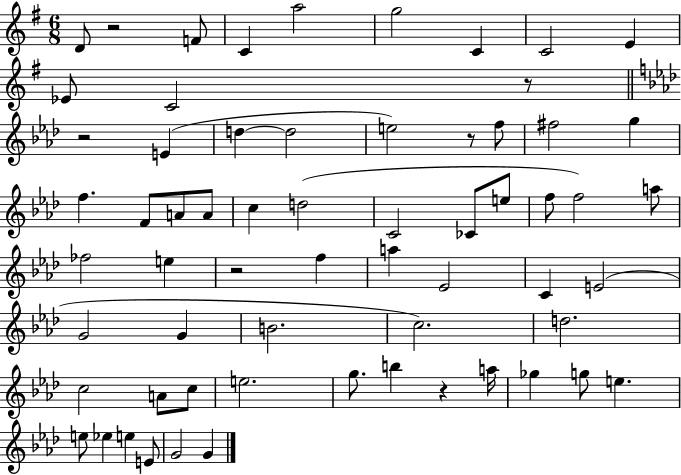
{
  \clef treble
  \numericTimeSignature
  \time 6/8
  \key g \major
  d'8 r2 f'8 | c'4 a''2 | g''2 c'4 | c'2 e'4 | \break ees'8 c'2 r8 | \bar "||" \break \key aes \major r2 e'4( | d''4~ d''2 | e''2) r8 f''8 | fis''2 g''4 | \break f''4. f'8 a'8 a'8 | c''4 d''2( | c'2 ces'8 e''8 | f''8 f''2) a''8 | \break fes''2 e''4 | r2 f''4 | a''4 ees'2 | c'4 e'2( | \break g'2 g'4 | b'2. | c''2.) | d''2. | \break c''2 a'8 c''8 | e''2. | g''8. b''4 r4 a''16 | ges''4 g''8 e''4. | \break e''8 ees''4 e''4 e'8 | g'2 g'4 | \bar "|."
}